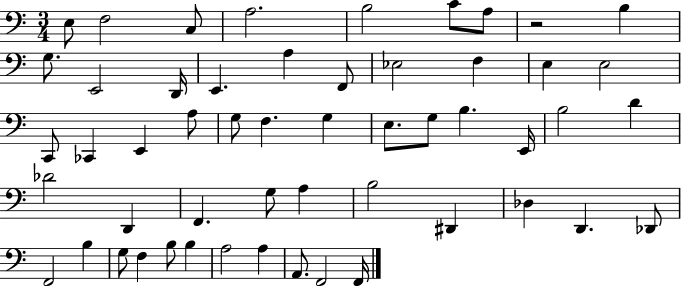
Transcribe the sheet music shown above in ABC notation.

X:1
T:
M:3/4
L:1/8
K:C clef=bass
E, F,4 C, | A,6 | B,4 C A, | z4 B,2 |
G,3/2 E,,4 D,,/2 | E,,3 A,2 F,, | _E,4 F,2 | E,2 E,4 |
C,, _C,,2 E,,2 A, | G, F,3 G,2 | E,3/2 G, B,3 E,,/2 | B,4 D2 |
_D4 =D,,2 | F,,3 G, A,2 | B,4 ^D,,2 | _D,2 =D,,3 _D,, |
F,,4 B,2 | G, F,2 B, B,2 | A,4 A,2 | A,,3/2 F,,4 F,,/2 |]